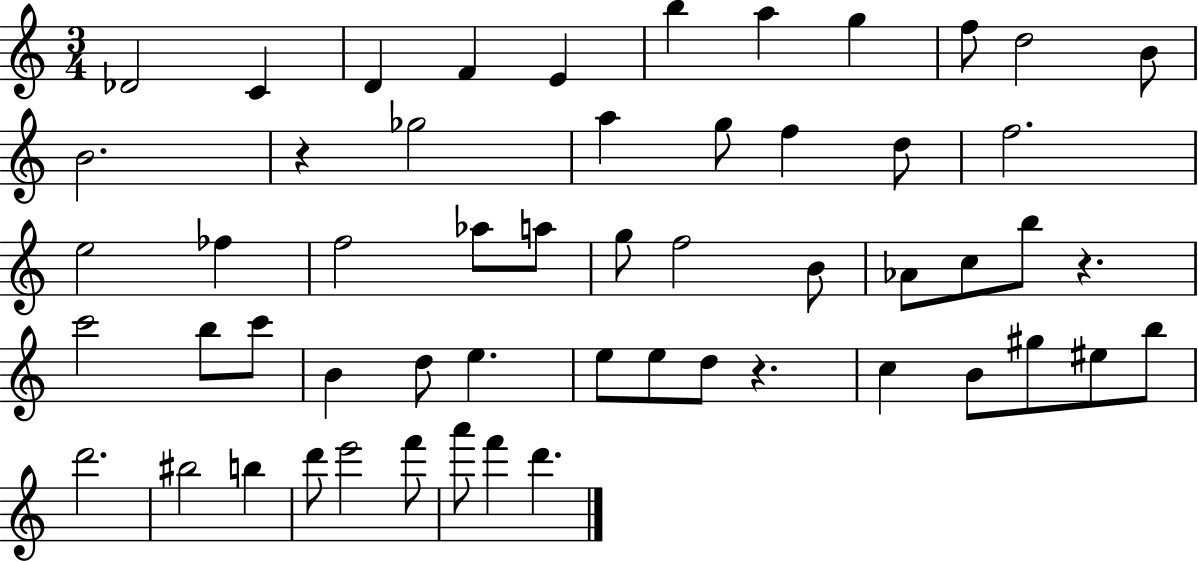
Db4/h C4/q D4/q F4/q E4/q B5/q A5/q G5/q F5/e D5/h B4/e B4/h. R/q Gb5/h A5/q G5/e F5/q D5/e F5/h. E5/h Fb5/q F5/h Ab5/e A5/e G5/e F5/h B4/e Ab4/e C5/e B5/e R/q. C6/h B5/e C6/e B4/q D5/e E5/q. E5/e E5/e D5/e R/q. C5/q B4/e G#5/e E#5/e B5/e D6/h. B#5/h B5/q D6/e E6/h F6/e A6/e F6/q D6/q.